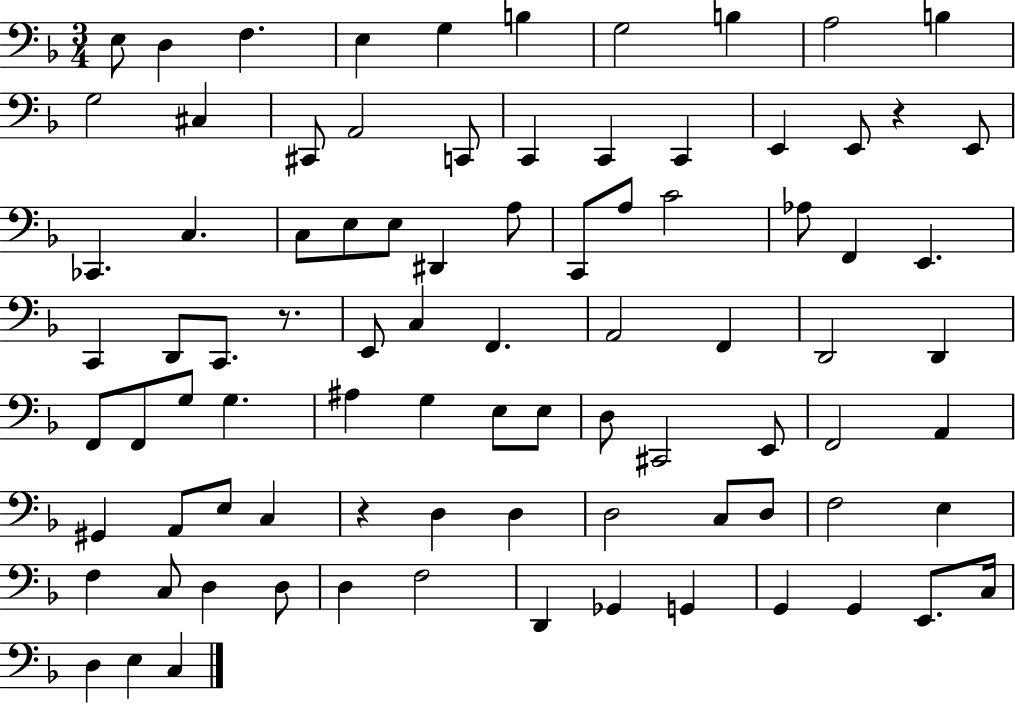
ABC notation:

X:1
T:
M:3/4
L:1/8
K:F clef=bass
E, D,2 F,3 | E,2 G,2 =B,2 | G,4 =B,2 | A,4 =B,2 |
G,4 ^C,2 | ^C,, A,,4 =C,, | C,,2 C,,2 C,,2 | E,,2 E,, z2 E,, |
_C,,3 =C,3 | C, E, E, ^D,,2 A, | C,, A, C4 | _A, F,,2 E,,3 |
C,,2 D,, C,,3/2 z3/2 | E,, C,2 F,,3 | A,,4 F,,2 | D,,4 D,,2 |
F,, F,, G, G,3 | ^A,2 G,2 E, E, | D, ^C,,4 E,, | F,,4 A,,2 |
^G,,2 A,, E, C,2 | z2 D,2 D,2 | D,4 C, D, | F,4 E,2 |
F,2 C, D,2 D, | D,2 F,4 | D,,2 _G,,2 =G,,2 | G,,2 G,,2 E,,3/2 C,/2 |
D,2 E,2 C,2 |]